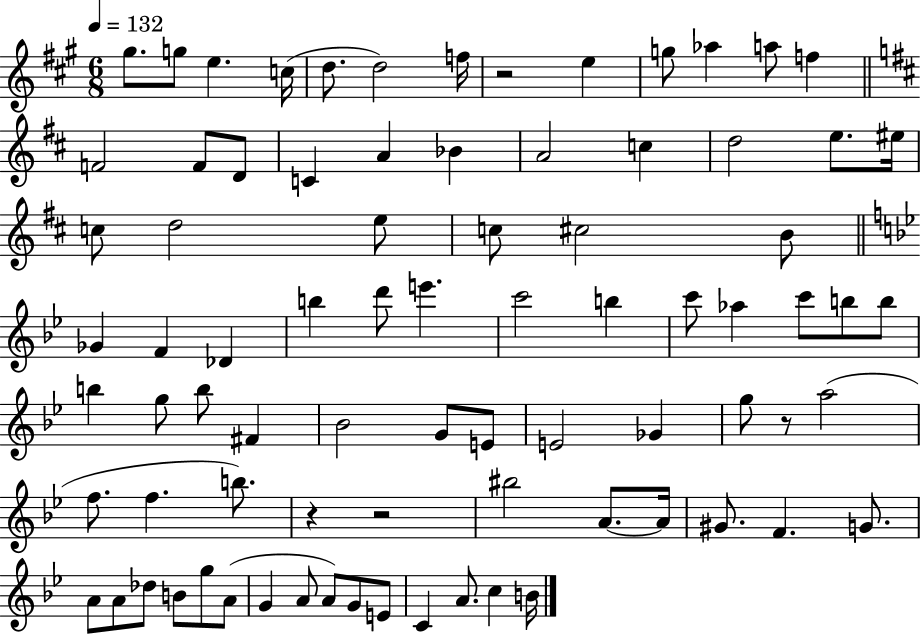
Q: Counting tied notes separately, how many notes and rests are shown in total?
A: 81